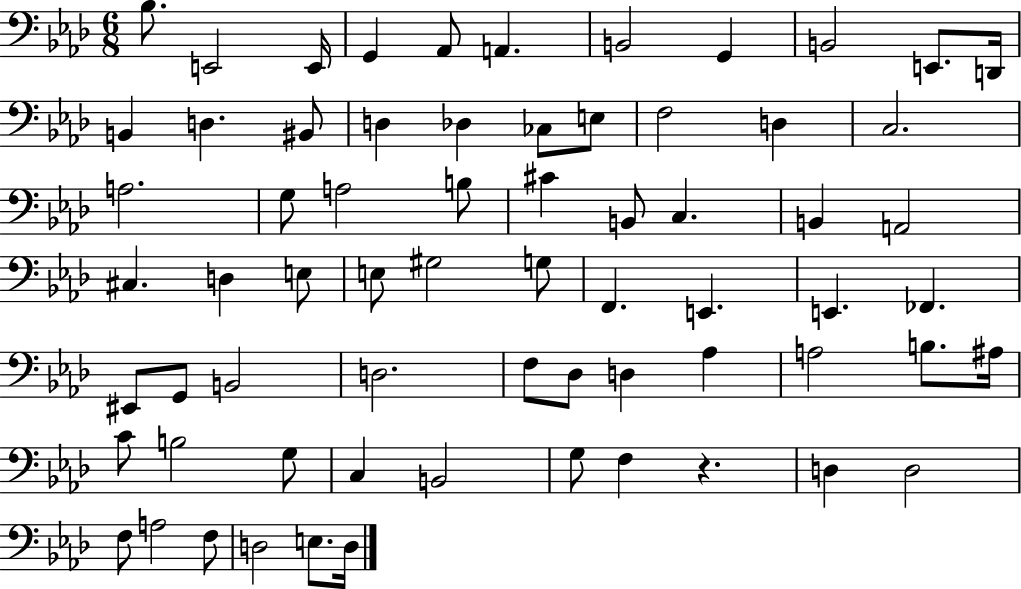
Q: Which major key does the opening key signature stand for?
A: Ab major